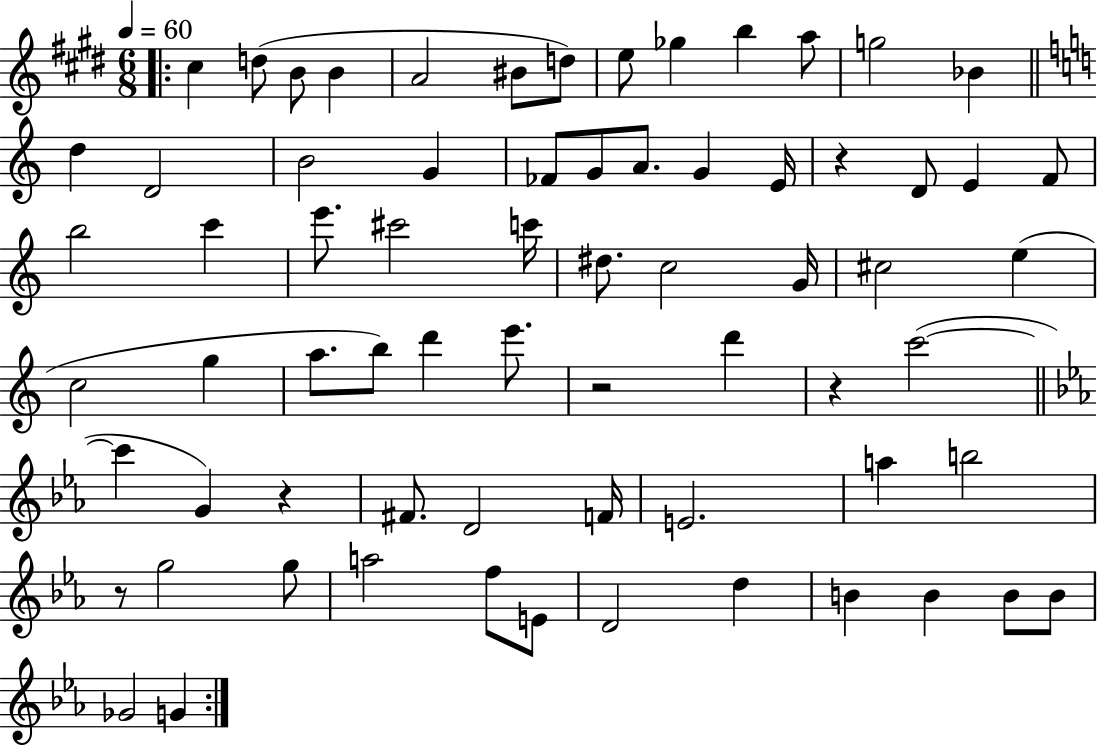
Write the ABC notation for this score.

X:1
T:
M:6/8
L:1/8
Q:1/4=60
K:E
|: c2 (=d B B2 | A4 ^B =d) | e _g2 b2 a | =g4 _B2 ||
K:C
d2 D4 | B4 G2 | _F G A3/2 G2 E/2 | z2 D E2 F |
b4 c'2 | e'3/2 ^c'4 =c'/2 | ^d3/2 c4 G/2 | ^c4 (e2 |
c4 g2 | a3/2 b) d'2 e'3/2 | z4 d'2 | z2 (c'4- ||
K:Eb
c'2 G2) z2 | ^F3/2 D4 =F/2 | =E6 | =a2 =b4 |
z g4 g | =a4 f =E | D4 d2 | =B2 =B2 =B =B |
_G4 =G2 :|